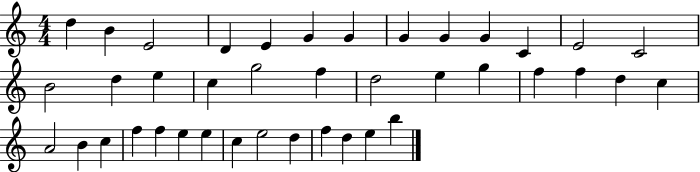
X:1
T:
M:4/4
L:1/8
K:C
d2 B2 E4 | D2 E2 G2 G2 | G2 G2 G2 C2 | E4 C4 |
B4 d2 e2 | c2 g4 f2 | d4 e2 g2 | f2 f2 d2 c2 |
A4 B2 c2 | f2 f2 e2 e2 | c2 e4 d2 | f2 d2 e2 b2 |]